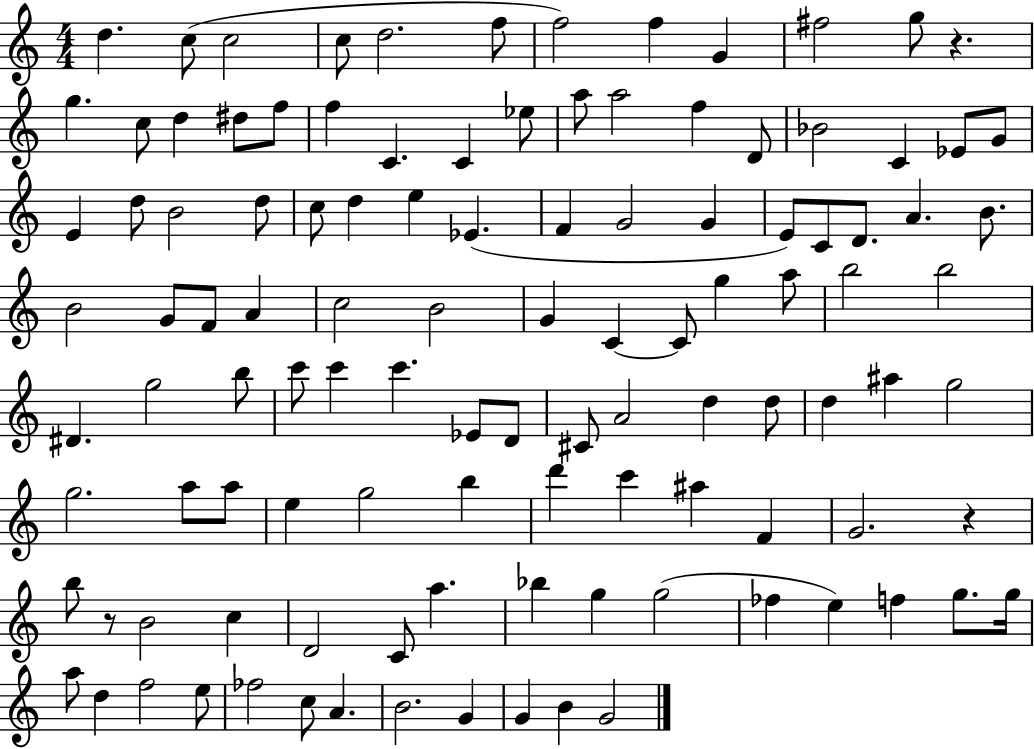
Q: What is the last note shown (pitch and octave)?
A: G4